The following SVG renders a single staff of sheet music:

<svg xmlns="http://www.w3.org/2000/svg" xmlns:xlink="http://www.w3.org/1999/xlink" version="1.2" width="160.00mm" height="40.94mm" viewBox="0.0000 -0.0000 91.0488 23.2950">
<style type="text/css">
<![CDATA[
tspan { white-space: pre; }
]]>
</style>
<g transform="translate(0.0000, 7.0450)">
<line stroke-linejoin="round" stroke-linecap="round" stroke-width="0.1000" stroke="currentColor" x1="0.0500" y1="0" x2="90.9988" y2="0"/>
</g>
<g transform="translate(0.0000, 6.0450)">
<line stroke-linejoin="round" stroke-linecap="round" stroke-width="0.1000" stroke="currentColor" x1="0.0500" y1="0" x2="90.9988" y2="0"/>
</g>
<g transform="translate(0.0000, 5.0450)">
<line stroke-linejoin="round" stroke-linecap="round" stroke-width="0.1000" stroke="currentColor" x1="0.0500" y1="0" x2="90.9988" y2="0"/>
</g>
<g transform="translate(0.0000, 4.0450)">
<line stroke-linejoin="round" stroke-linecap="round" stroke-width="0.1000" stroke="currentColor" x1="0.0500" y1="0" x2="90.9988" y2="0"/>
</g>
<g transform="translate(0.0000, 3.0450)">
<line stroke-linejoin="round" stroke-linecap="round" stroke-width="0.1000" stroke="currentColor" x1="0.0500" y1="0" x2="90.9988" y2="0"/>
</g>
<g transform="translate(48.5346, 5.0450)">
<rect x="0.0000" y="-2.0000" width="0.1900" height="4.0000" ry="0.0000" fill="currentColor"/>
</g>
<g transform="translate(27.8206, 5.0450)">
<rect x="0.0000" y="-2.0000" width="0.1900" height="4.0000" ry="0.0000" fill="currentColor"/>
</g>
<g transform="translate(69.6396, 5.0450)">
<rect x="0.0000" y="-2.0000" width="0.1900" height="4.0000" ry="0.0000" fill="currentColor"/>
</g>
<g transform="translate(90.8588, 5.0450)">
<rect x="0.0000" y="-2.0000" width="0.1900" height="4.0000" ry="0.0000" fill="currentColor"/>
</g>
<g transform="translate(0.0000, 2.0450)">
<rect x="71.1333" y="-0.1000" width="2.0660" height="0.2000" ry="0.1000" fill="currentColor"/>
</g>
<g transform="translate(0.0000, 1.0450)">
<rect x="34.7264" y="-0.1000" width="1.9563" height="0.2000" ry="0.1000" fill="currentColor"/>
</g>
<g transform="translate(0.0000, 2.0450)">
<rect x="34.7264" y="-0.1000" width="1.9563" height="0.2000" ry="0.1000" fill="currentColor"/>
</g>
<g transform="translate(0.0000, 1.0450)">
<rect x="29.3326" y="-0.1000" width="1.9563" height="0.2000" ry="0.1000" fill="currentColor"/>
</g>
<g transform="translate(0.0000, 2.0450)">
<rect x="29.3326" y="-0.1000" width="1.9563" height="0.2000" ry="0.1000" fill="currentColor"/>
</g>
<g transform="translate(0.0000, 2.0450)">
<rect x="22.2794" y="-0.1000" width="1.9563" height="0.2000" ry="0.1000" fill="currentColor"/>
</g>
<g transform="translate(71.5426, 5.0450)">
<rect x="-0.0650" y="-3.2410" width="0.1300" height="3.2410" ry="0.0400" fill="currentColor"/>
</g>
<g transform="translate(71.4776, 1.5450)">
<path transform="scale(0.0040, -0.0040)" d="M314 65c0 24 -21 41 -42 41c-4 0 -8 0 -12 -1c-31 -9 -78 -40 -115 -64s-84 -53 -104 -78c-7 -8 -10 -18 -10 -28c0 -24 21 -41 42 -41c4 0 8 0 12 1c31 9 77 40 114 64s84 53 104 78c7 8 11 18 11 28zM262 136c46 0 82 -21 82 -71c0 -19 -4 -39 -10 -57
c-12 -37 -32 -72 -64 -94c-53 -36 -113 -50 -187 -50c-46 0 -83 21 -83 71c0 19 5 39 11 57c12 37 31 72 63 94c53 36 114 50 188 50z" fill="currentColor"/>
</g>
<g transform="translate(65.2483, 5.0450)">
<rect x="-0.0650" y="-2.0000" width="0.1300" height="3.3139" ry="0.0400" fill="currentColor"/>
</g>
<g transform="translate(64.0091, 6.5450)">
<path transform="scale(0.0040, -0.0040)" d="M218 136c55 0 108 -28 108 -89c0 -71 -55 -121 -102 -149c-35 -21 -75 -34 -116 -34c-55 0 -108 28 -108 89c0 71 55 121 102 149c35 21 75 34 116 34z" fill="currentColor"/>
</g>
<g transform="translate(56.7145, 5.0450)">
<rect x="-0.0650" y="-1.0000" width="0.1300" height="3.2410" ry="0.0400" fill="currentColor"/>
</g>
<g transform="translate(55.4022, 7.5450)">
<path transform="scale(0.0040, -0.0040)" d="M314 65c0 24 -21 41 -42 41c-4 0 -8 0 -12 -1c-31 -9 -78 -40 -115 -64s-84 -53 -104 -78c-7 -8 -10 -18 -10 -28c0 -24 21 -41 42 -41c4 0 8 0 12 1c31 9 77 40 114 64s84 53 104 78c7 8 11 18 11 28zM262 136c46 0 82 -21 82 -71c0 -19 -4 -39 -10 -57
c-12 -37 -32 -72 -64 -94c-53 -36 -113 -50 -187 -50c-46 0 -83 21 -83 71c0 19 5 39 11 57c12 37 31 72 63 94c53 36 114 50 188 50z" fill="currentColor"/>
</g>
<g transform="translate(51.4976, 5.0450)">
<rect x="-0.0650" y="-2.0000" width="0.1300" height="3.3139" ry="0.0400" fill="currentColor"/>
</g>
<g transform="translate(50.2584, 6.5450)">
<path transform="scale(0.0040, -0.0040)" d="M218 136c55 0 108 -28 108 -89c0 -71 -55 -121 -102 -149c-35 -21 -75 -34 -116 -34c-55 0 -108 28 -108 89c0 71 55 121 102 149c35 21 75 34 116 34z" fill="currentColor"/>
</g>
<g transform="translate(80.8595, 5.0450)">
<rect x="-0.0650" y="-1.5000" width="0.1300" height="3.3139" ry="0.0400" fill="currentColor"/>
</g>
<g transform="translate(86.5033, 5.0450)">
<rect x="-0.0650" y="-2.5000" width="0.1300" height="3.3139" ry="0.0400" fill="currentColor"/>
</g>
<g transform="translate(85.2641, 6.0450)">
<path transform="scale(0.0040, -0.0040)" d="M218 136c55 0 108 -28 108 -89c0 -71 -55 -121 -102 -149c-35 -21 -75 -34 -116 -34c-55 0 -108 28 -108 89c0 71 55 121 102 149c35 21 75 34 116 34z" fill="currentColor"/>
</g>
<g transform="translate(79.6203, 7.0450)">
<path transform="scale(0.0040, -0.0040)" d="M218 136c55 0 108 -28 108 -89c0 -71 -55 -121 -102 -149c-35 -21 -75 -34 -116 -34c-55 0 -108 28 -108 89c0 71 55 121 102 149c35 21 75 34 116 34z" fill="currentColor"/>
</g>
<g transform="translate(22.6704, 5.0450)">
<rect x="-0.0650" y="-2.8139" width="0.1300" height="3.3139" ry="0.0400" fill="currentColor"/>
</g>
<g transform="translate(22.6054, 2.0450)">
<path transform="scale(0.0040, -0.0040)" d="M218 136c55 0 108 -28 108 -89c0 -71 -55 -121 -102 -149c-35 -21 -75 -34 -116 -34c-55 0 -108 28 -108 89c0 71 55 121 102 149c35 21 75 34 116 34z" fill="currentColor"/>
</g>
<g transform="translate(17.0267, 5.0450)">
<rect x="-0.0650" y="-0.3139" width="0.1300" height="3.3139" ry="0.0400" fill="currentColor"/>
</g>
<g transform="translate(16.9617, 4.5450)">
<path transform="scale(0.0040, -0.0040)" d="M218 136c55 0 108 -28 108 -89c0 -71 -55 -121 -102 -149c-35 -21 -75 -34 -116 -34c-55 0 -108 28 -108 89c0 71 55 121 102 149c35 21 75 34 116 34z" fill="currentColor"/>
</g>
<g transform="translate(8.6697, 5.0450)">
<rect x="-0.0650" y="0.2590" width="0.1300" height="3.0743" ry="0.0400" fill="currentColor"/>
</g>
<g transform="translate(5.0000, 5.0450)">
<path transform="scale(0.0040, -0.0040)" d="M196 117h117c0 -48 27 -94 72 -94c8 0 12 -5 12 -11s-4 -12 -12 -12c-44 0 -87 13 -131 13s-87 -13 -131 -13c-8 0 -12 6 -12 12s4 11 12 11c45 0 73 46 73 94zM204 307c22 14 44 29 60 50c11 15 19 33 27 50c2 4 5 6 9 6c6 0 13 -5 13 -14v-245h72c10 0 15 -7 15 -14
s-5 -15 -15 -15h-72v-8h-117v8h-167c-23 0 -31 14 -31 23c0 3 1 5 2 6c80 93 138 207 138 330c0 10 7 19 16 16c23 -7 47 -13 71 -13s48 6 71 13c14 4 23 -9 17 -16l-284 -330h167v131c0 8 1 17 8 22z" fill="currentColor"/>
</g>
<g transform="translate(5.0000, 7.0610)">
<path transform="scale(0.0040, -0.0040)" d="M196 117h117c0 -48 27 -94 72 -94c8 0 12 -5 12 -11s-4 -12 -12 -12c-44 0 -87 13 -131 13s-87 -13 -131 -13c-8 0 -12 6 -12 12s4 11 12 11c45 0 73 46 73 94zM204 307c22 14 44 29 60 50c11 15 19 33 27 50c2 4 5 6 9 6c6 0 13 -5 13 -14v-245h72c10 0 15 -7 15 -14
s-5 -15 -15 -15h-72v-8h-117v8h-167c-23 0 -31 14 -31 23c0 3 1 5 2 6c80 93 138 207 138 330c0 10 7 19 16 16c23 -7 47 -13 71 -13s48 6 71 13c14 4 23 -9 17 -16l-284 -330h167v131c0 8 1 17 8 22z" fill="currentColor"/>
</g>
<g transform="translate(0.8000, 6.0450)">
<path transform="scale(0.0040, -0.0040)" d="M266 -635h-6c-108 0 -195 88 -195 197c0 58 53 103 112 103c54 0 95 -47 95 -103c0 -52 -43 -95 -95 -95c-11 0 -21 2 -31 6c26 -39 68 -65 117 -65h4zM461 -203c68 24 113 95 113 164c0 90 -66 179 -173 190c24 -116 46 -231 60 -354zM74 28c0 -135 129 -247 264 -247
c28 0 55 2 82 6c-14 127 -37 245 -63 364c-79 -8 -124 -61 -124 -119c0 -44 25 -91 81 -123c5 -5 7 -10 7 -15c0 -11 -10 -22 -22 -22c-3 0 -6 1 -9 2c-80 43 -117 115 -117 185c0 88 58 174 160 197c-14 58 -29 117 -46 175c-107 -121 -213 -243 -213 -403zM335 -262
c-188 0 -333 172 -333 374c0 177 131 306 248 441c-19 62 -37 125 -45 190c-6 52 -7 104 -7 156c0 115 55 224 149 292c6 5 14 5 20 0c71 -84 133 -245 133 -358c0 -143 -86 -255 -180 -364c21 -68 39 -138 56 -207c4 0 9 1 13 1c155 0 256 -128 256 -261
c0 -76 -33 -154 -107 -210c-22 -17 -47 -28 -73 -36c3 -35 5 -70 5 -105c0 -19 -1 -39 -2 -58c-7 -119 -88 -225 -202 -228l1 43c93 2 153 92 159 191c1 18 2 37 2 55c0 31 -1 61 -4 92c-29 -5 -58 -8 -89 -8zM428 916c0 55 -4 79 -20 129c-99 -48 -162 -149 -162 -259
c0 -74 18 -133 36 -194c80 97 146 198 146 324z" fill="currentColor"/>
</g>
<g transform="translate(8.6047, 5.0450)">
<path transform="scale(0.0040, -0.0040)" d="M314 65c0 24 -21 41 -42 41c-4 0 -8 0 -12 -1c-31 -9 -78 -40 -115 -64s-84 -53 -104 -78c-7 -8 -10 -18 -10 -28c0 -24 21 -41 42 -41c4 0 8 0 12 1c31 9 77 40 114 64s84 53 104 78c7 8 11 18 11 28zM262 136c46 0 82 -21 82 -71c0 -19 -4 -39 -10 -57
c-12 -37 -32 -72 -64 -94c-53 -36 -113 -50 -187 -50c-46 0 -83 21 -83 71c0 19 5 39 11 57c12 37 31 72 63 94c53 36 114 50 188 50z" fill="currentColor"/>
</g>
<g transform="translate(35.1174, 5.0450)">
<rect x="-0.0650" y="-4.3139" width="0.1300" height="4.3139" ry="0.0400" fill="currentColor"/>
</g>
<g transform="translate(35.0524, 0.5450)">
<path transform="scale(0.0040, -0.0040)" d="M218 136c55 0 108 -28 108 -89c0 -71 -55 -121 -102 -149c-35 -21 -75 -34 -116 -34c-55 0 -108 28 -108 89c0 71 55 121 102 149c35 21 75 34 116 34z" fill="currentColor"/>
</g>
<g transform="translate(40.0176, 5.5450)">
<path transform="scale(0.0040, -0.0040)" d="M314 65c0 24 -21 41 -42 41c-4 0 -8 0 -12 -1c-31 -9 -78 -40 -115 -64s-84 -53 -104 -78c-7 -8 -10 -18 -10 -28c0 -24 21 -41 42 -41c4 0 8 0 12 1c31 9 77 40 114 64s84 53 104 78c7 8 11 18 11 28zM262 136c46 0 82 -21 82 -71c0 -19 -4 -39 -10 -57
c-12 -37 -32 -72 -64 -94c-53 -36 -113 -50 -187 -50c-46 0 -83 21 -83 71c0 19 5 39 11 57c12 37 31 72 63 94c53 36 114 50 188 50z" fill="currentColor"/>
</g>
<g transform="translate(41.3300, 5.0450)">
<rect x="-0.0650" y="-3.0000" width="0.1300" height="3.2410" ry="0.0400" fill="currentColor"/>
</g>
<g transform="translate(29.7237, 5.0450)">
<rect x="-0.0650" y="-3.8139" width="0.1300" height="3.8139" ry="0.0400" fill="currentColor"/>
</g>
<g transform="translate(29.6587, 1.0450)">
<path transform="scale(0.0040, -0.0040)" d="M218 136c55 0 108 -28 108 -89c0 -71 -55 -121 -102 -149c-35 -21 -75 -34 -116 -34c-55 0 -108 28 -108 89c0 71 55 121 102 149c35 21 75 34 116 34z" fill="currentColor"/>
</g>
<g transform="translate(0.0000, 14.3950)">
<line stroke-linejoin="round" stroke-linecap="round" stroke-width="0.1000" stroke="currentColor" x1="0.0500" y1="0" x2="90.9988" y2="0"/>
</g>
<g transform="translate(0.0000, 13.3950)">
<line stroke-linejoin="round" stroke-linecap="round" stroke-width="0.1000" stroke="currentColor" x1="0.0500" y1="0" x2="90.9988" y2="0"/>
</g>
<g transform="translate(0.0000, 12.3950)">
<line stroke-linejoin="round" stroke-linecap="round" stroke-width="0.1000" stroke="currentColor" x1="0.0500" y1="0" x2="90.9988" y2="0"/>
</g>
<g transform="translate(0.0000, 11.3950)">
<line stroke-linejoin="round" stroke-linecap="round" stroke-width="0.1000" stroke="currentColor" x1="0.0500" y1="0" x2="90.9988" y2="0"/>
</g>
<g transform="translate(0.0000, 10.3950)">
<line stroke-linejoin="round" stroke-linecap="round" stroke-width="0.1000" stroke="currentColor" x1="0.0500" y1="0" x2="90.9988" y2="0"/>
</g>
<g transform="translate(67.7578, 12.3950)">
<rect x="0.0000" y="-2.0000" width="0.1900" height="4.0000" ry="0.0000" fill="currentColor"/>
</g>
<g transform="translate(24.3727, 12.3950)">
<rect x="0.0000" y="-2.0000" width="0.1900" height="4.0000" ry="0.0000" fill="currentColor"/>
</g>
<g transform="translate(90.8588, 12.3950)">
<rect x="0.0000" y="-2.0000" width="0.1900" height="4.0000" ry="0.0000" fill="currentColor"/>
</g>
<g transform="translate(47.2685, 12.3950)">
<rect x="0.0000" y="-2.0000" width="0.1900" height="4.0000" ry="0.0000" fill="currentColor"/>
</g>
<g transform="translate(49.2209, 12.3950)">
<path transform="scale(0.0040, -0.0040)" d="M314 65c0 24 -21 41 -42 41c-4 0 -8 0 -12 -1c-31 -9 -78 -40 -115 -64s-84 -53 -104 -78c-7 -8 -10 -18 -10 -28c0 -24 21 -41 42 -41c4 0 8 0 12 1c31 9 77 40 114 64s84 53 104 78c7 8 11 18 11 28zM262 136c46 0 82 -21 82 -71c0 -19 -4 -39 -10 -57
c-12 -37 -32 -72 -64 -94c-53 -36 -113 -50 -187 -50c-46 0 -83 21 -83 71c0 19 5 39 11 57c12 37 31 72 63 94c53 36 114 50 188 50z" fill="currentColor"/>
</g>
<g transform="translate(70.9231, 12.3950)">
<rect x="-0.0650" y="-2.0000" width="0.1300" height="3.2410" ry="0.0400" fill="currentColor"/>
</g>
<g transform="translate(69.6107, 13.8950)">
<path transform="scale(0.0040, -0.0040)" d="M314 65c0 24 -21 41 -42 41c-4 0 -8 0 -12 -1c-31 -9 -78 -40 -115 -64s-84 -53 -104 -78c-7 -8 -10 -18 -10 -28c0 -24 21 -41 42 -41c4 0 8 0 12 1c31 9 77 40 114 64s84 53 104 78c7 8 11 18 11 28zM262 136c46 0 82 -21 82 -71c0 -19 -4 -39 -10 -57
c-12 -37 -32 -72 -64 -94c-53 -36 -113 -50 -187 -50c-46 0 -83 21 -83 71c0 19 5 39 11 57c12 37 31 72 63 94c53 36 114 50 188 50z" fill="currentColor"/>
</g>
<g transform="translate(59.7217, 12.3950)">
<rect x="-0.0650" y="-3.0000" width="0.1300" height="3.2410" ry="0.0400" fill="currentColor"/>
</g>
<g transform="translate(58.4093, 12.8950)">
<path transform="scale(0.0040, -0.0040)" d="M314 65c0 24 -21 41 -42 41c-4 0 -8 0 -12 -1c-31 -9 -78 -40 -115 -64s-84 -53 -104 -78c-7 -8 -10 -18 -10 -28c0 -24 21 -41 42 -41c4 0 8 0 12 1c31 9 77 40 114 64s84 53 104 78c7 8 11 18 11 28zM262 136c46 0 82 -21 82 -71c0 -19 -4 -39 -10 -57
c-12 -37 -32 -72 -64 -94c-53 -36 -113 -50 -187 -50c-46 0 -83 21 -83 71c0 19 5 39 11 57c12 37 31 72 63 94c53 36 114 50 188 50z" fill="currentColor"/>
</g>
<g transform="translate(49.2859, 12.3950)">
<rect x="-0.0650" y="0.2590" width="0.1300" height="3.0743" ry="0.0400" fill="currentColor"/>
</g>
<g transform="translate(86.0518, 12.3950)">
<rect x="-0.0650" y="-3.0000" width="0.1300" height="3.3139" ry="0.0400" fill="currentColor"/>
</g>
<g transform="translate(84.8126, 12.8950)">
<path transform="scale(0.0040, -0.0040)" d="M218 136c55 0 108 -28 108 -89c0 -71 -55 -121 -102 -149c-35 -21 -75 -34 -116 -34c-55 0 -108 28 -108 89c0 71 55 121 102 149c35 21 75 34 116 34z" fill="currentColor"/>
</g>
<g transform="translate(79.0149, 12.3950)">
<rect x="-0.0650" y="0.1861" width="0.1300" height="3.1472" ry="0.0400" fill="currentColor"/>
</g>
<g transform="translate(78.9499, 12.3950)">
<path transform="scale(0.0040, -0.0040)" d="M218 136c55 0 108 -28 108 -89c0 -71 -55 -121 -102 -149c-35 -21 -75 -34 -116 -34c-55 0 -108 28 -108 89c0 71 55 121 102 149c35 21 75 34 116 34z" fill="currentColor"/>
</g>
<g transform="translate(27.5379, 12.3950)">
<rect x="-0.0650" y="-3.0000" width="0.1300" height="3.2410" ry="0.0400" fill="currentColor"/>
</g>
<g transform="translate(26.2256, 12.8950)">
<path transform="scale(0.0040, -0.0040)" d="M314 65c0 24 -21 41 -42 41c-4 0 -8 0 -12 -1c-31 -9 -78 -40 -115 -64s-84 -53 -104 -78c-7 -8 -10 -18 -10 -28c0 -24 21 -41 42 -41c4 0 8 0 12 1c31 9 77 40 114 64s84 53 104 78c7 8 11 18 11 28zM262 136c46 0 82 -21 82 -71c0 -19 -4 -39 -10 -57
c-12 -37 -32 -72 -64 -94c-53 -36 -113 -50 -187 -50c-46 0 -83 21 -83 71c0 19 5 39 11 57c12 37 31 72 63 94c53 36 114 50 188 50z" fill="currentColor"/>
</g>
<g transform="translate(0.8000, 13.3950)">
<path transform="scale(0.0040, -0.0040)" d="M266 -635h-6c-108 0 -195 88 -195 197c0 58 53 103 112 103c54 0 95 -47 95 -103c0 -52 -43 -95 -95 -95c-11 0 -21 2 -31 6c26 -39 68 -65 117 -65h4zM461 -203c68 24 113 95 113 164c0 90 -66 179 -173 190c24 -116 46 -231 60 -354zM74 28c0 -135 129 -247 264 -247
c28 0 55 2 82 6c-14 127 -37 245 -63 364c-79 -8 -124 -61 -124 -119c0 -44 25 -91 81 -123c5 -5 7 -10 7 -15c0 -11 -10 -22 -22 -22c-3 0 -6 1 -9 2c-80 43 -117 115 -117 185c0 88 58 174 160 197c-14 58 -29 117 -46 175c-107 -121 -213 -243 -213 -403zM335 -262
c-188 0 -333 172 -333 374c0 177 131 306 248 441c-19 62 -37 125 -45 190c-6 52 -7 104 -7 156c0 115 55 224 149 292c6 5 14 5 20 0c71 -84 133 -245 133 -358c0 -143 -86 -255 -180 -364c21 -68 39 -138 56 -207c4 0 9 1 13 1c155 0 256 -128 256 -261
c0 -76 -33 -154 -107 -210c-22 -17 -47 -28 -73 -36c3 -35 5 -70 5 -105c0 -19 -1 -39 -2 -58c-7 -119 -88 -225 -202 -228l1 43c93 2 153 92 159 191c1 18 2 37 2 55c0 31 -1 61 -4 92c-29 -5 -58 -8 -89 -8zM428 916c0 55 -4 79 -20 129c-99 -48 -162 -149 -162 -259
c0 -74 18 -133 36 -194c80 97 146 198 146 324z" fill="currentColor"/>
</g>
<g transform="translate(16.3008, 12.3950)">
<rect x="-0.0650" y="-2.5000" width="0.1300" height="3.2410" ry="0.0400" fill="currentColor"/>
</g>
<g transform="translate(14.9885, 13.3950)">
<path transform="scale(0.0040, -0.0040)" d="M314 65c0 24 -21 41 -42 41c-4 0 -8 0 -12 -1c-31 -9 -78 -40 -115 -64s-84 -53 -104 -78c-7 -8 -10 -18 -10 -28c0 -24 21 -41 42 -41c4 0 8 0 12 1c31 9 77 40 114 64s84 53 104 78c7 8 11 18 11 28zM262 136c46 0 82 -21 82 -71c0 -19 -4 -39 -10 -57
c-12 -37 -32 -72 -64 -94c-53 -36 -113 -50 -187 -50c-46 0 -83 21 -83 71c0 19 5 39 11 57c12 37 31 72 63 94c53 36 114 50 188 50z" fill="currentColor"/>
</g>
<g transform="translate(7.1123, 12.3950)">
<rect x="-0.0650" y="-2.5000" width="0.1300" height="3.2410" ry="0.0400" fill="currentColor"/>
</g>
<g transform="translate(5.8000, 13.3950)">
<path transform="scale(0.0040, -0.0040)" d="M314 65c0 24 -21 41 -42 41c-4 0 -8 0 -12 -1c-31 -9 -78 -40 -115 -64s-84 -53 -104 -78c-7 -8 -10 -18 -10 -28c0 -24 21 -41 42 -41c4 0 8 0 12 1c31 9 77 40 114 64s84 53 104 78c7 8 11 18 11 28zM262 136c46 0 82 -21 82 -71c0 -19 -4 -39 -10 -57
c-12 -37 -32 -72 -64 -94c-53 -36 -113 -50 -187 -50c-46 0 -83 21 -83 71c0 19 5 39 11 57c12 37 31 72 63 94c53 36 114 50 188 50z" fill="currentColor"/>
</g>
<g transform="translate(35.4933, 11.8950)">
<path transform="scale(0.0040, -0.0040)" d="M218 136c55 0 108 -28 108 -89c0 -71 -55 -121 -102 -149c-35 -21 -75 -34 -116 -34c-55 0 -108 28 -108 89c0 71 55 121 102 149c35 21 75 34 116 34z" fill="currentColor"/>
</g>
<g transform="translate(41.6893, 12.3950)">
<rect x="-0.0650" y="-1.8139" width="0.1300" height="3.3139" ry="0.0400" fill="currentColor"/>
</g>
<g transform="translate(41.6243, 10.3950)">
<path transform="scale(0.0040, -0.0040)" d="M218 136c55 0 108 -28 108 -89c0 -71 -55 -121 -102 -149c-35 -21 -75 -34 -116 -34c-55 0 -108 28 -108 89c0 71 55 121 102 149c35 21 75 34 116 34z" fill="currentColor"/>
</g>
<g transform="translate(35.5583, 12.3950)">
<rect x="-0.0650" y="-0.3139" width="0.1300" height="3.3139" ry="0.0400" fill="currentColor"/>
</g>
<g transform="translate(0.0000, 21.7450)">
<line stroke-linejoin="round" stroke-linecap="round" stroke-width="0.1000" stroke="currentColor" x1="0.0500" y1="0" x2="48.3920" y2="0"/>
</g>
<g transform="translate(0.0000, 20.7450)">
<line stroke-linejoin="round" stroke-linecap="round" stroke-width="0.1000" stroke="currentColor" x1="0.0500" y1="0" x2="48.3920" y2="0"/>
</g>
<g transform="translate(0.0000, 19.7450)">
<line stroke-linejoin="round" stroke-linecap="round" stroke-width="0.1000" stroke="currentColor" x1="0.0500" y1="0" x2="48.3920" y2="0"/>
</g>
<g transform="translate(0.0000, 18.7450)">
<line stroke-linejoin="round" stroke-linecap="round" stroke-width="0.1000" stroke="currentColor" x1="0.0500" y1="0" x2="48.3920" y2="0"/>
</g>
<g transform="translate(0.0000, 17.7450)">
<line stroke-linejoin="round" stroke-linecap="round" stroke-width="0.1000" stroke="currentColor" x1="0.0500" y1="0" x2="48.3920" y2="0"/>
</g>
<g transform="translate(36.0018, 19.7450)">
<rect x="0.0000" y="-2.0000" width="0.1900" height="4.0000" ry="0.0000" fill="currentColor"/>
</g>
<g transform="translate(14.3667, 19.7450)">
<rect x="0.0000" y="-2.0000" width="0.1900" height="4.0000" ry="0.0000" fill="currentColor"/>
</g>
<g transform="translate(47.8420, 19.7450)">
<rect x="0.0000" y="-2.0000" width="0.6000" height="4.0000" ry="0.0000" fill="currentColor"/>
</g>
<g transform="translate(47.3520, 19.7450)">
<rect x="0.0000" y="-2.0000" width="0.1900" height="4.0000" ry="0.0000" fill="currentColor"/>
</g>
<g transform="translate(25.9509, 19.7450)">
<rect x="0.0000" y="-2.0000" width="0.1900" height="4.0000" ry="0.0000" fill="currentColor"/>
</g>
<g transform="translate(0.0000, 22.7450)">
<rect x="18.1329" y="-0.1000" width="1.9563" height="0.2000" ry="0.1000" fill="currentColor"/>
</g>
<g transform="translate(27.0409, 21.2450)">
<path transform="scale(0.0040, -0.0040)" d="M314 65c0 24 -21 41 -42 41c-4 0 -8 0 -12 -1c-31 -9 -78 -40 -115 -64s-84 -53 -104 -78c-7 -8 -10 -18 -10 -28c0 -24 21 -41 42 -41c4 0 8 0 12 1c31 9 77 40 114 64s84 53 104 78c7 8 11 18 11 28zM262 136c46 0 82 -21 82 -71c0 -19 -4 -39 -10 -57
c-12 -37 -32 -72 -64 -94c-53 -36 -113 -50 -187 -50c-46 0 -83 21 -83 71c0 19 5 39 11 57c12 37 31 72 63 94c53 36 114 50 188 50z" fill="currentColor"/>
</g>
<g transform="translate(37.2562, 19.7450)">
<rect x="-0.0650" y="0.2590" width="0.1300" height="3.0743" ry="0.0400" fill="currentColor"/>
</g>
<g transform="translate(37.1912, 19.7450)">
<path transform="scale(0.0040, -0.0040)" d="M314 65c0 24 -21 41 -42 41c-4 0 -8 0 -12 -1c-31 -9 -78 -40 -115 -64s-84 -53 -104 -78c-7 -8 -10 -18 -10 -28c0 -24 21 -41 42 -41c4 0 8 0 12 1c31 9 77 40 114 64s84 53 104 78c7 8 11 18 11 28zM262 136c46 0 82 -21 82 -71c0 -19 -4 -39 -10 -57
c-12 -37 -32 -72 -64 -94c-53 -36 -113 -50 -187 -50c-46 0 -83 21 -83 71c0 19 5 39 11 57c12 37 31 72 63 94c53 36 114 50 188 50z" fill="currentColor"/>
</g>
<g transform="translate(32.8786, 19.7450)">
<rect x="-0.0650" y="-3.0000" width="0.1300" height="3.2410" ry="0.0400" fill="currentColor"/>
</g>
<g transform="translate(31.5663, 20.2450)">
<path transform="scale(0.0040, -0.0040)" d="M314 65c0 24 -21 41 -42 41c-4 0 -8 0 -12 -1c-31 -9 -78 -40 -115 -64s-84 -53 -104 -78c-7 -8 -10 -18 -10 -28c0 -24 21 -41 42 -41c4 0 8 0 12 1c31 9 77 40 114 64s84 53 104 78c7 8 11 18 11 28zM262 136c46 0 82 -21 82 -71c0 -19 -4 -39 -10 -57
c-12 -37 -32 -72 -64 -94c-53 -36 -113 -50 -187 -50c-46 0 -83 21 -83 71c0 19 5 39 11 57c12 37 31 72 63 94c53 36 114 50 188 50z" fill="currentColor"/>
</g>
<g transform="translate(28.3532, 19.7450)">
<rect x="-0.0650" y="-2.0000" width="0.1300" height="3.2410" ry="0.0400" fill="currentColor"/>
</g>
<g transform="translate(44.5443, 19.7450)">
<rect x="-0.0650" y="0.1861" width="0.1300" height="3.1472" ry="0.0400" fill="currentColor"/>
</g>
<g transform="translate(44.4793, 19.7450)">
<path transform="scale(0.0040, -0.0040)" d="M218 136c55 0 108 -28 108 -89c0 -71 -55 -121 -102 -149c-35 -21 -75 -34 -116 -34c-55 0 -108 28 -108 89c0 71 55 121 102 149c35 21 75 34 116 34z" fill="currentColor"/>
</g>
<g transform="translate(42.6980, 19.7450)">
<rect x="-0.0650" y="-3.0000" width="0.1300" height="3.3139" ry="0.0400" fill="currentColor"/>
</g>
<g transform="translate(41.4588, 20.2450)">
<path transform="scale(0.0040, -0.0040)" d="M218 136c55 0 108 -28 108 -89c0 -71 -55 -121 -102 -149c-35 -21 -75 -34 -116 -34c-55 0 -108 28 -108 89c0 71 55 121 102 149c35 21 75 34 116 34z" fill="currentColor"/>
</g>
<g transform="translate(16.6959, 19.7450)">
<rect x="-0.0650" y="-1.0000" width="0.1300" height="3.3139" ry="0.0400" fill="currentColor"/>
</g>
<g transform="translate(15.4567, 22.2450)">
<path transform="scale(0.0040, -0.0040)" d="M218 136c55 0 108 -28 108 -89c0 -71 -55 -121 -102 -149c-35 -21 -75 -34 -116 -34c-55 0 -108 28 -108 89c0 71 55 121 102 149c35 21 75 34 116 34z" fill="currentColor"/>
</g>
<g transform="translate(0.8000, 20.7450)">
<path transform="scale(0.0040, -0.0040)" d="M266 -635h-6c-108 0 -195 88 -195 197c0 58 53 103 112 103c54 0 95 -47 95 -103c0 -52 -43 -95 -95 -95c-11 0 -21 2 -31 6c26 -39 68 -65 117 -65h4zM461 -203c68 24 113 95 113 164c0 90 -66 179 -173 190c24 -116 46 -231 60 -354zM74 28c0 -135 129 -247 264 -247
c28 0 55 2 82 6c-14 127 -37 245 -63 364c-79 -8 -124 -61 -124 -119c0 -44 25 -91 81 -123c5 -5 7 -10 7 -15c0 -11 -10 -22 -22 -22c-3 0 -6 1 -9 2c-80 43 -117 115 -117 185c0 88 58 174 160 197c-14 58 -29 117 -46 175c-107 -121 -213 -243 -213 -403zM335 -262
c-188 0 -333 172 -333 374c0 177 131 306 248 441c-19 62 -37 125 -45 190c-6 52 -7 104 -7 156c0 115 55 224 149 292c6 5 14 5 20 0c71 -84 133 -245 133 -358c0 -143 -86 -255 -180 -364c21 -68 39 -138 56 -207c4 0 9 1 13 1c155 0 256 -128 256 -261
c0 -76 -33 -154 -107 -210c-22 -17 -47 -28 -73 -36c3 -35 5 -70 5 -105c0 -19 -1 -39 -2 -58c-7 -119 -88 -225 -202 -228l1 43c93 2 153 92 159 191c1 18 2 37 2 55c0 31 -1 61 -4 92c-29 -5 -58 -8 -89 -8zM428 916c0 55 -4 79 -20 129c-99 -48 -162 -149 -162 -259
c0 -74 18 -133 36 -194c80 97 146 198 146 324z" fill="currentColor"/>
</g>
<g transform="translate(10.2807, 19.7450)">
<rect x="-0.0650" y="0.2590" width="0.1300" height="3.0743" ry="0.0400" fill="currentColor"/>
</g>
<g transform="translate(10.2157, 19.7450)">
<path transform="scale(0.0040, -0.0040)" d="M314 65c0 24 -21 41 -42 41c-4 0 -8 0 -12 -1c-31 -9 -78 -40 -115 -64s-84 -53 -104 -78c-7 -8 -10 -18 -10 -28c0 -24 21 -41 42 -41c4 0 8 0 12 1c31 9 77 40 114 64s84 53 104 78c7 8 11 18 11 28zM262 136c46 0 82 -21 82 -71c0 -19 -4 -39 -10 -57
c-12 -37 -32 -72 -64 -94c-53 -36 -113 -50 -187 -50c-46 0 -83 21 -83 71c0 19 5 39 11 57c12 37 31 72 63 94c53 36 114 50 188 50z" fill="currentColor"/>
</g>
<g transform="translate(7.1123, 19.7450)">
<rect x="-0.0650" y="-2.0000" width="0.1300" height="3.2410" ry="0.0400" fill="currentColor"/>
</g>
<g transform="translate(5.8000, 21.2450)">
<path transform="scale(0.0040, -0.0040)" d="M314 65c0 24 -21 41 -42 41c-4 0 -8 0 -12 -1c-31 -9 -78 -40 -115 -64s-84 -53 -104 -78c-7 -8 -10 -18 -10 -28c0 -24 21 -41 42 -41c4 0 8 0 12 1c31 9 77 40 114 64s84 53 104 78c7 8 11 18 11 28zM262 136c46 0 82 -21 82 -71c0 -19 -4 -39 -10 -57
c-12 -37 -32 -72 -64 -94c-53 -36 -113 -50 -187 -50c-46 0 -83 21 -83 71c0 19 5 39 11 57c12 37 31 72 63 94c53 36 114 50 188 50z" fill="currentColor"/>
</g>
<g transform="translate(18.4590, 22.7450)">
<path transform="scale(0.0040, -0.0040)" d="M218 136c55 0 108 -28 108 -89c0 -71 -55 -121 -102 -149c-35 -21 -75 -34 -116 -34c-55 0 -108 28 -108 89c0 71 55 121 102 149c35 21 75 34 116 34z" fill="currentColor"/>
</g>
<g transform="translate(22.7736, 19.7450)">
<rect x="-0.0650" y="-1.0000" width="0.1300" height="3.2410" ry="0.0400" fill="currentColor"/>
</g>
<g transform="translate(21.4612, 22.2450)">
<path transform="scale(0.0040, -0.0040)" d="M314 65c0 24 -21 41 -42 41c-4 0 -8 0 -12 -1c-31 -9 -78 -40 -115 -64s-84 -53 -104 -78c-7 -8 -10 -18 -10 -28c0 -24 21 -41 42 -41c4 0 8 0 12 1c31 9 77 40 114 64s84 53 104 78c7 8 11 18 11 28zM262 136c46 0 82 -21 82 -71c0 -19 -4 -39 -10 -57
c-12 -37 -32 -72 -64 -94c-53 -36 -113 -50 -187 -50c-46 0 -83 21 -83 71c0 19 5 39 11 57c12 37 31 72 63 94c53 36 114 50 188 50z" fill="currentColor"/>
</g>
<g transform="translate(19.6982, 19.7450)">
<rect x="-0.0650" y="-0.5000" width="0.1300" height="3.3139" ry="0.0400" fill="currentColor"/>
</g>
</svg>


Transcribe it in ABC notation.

X:1
T:
M:4/4
L:1/8
K:C
B4 c2 a2 | c'2 d'2 A4 | F2 D4 F2 | b4 E2 G2 |
G4 G4 | A4 c2 f2 | B4 A4 | F4 B2 A2 |
F4 B4 | D2 C2 D4 | F4 A4 | B4 A2 B2 |]